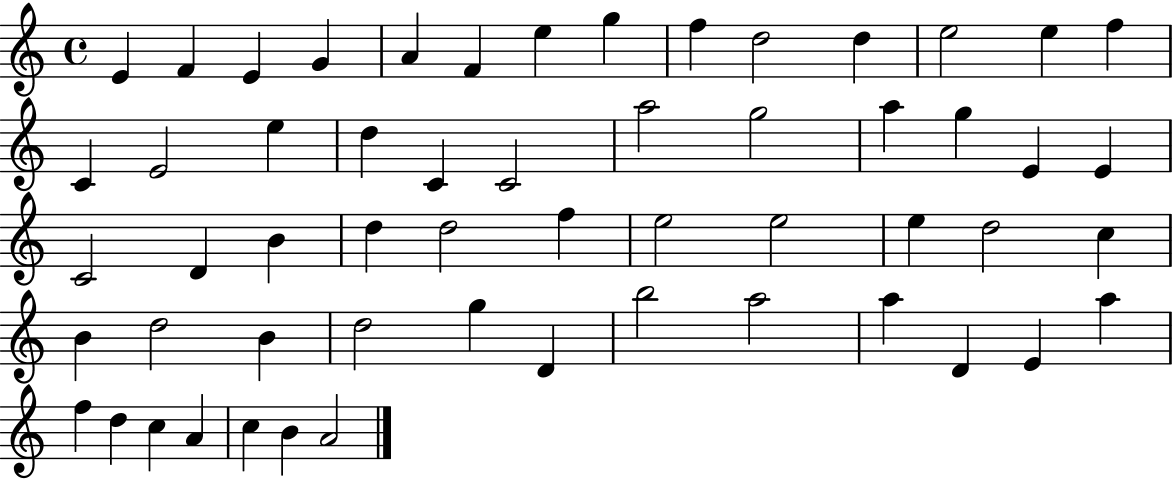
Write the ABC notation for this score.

X:1
T:
M:C
L:1/8
K:C
E2 F2 E2 G2 | A2 F2 e2 g2 | f2 d4 d2 | e4 e2 f2 |
C2 E4 e2 | d2 C2 C4 | a4 g4 | a2 g2 E2 E2 |
C4 D2 B2 | d2 d4 f2 | e4 e4 | e2 d4 c2 |
B2 d4 B2 | d4 g2 D2 | b4 a4 | a2 D2 E2 a2 |
f2 d2 c2 A2 | c2 B2 A4 |]